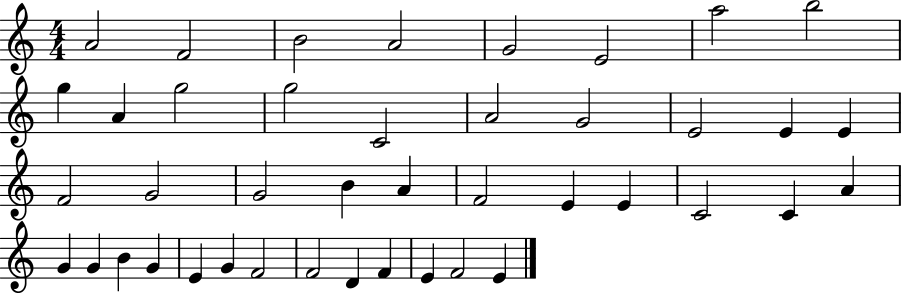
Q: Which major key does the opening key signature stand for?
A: C major